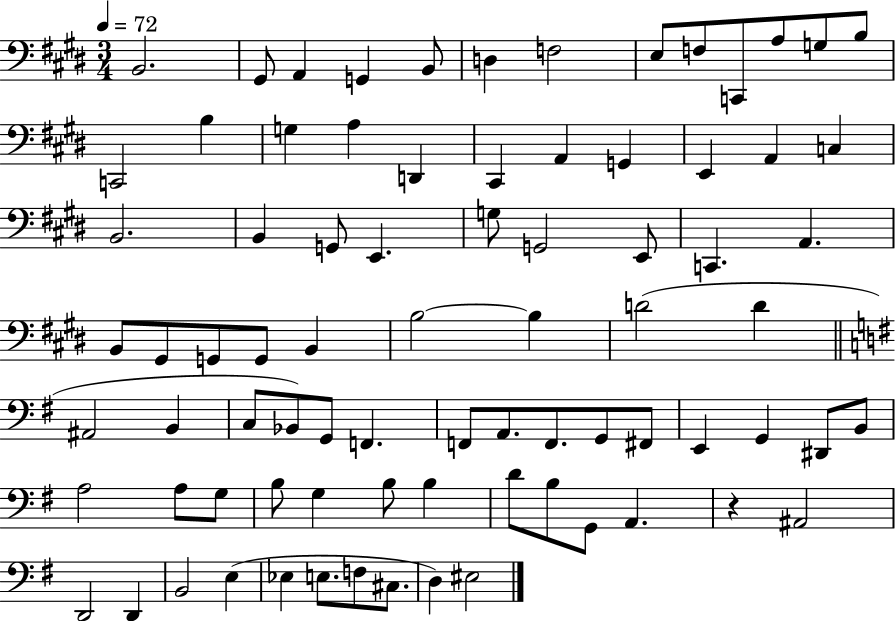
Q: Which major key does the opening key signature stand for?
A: E major